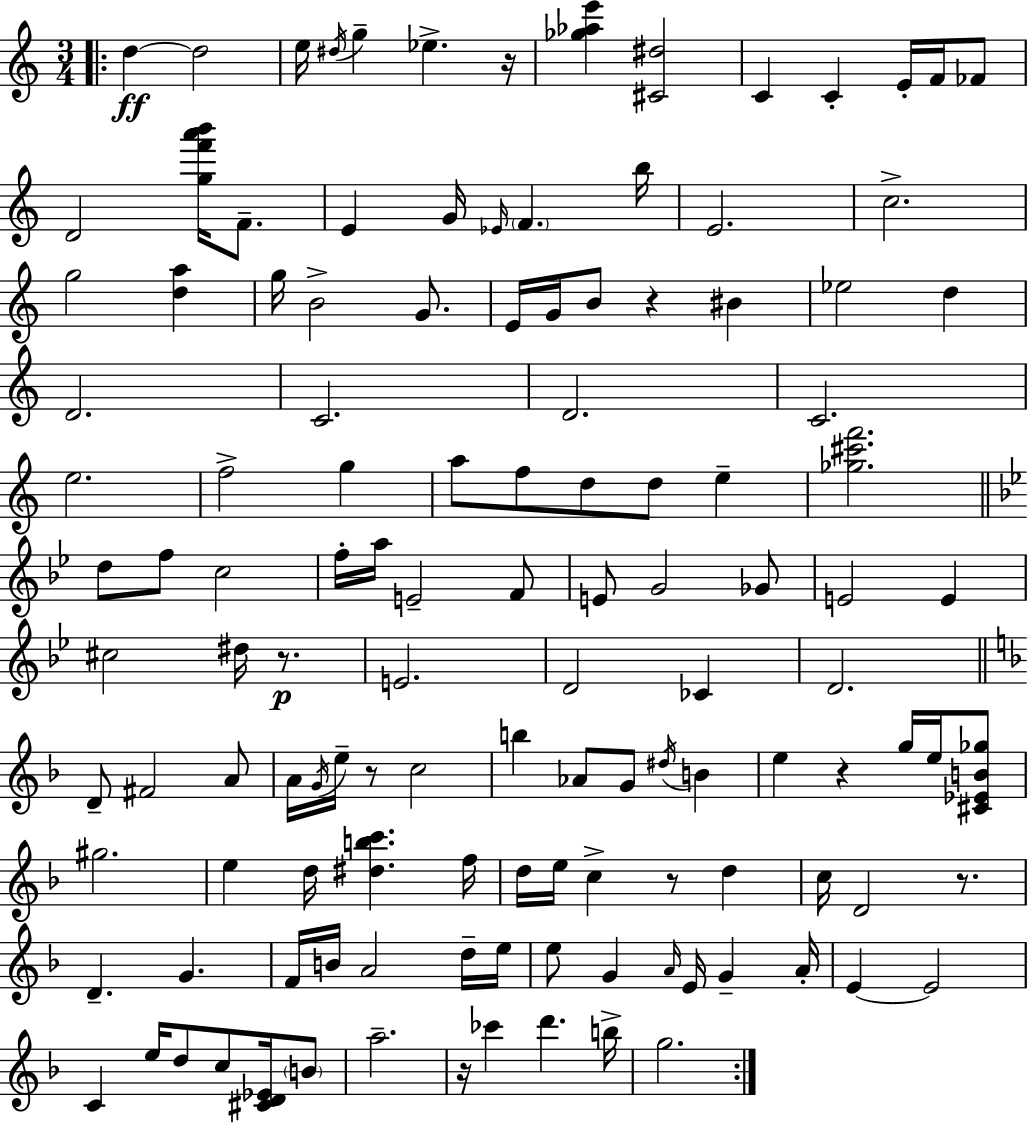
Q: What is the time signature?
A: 3/4